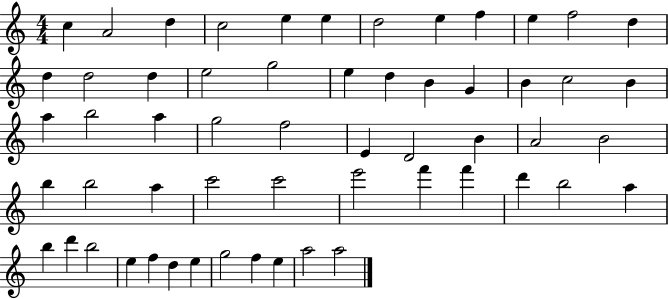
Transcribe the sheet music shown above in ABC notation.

X:1
T:
M:4/4
L:1/8
K:C
c2 A4 d2 | c4 e2 e2 | d4 e2 f2 | e2 f4 d2 |
d2 d4 d2 | e4 g4 | e2 d2 B2 G2 | B2 c4 B2 |
a2 b4 a2 | g4 f4 | E2 D4 B2 | A4 B4 |
b2 b4 a2 | c'4 c'4 | e'4 f'2 f'2 | d'2 b4 a2 |
b2 d'2 b4 | e2 f2 d2 e2 | g4 f2 e2 | a4 a4 |]